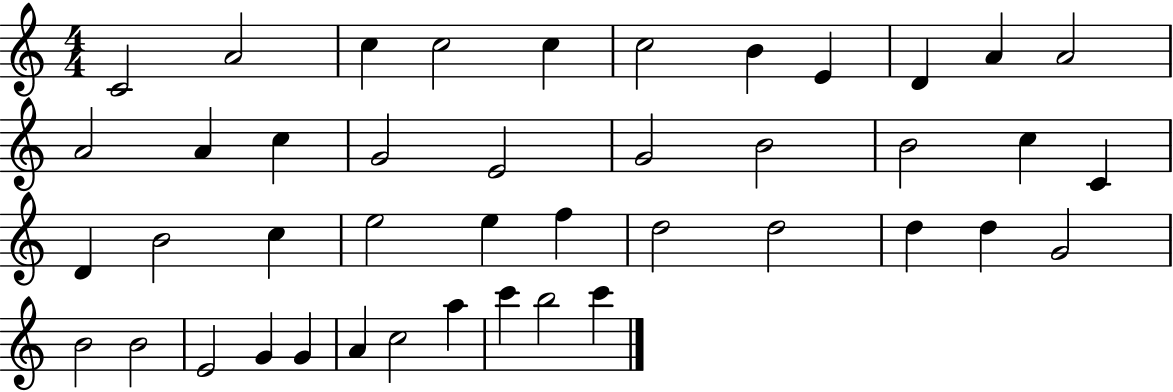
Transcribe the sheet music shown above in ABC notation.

X:1
T:
M:4/4
L:1/8
K:C
C4 A4 | c2 c4 c2 | c4 B2 E2 | D2 A2 A4 |
A4 A2 c2 | G4 E4 | G4 B4 | B4 c2 C2 |
D2 B4 c2 | e4 e2 f2 | d4 d4 | d2 d2 G4 |
B4 B4 | E4 G2 G2 | A2 c4 a2 | c'2 b4 c'2 |]